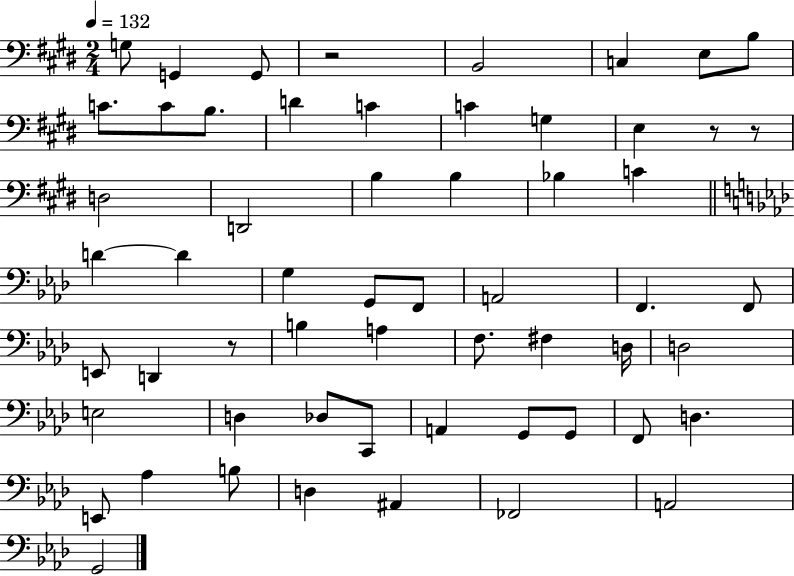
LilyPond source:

{
  \clef bass
  \numericTimeSignature
  \time 2/4
  \key e \major
  \tempo 4 = 132
  g8 g,4 g,8 | r2 | b,2 | c4 e8 b8 | \break c'8. c'8 b8. | d'4 c'4 | c'4 g4 | e4 r8 r8 | \break d2 | d,2 | b4 b4 | bes4 c'4 | \break \bar "||" \break \key aes \major d'4~ d'4 | g4 g,8 f,8 | a,2 | f,4. f,8 | \break e,8 d,4 r8 | b4 a4 | f8. fis4 d16 | d2 | \break e2 | d4 des8 c,8 | a,4 g,8 g,8 | f,8 d4. | \break e,8 aes4 b8 | d4 ais,4 | fes,2 | a,2 | \break g,2 | \bar "|."
}